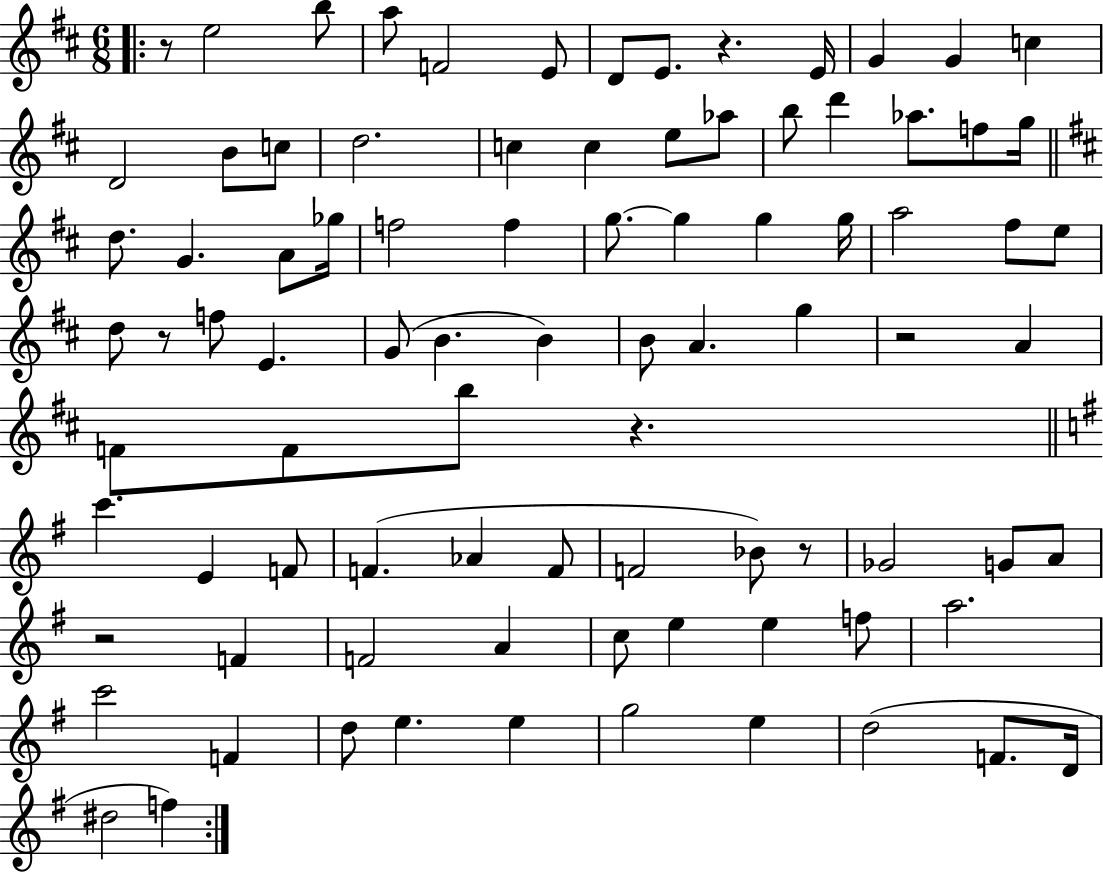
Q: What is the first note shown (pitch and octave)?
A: E5